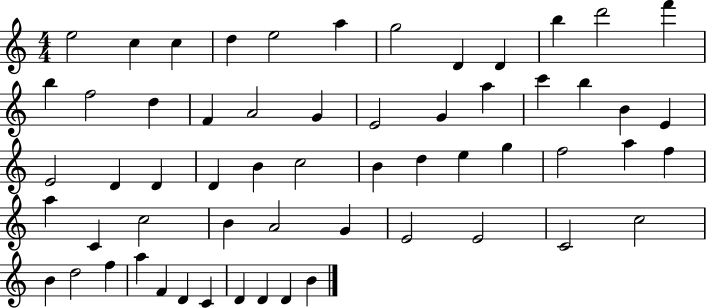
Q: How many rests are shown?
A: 0